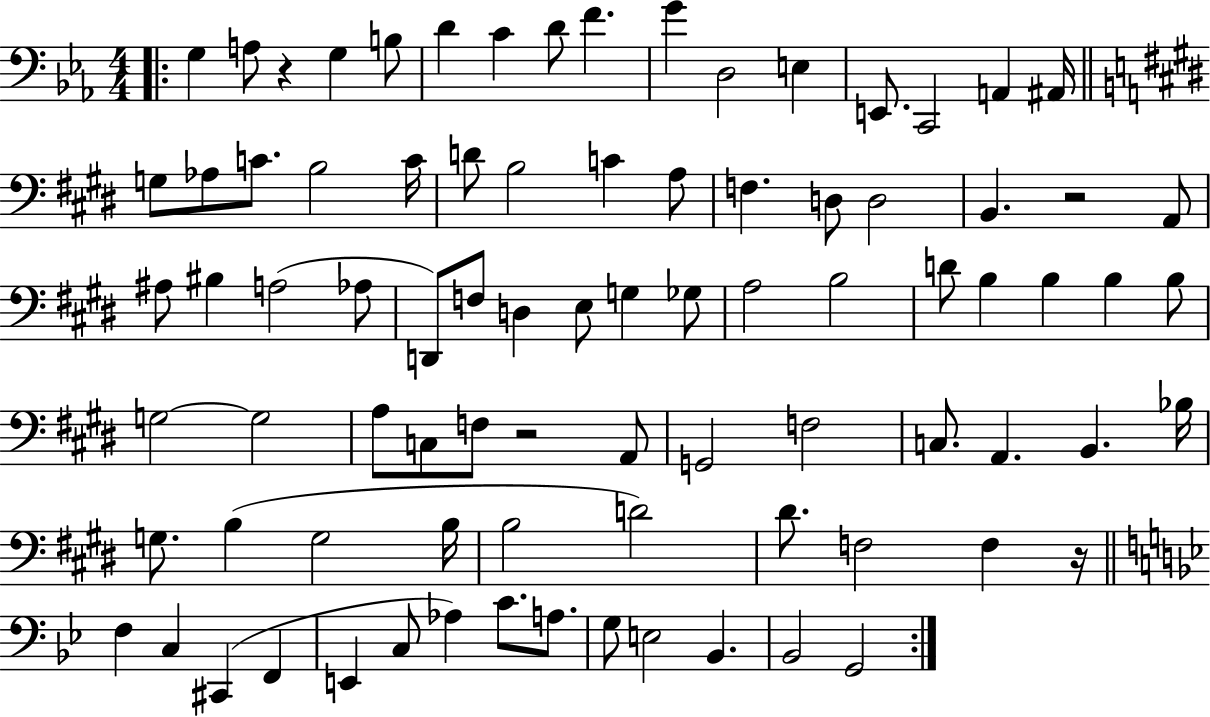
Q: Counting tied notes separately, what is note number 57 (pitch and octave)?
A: B2